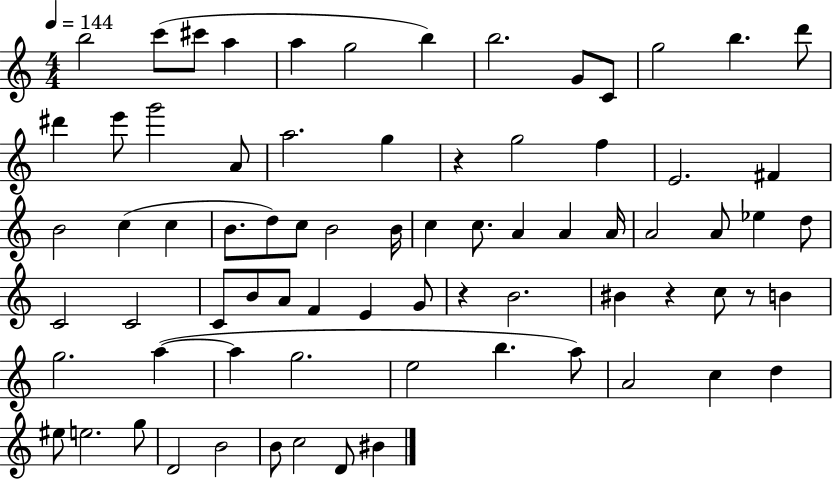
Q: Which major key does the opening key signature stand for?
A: C major